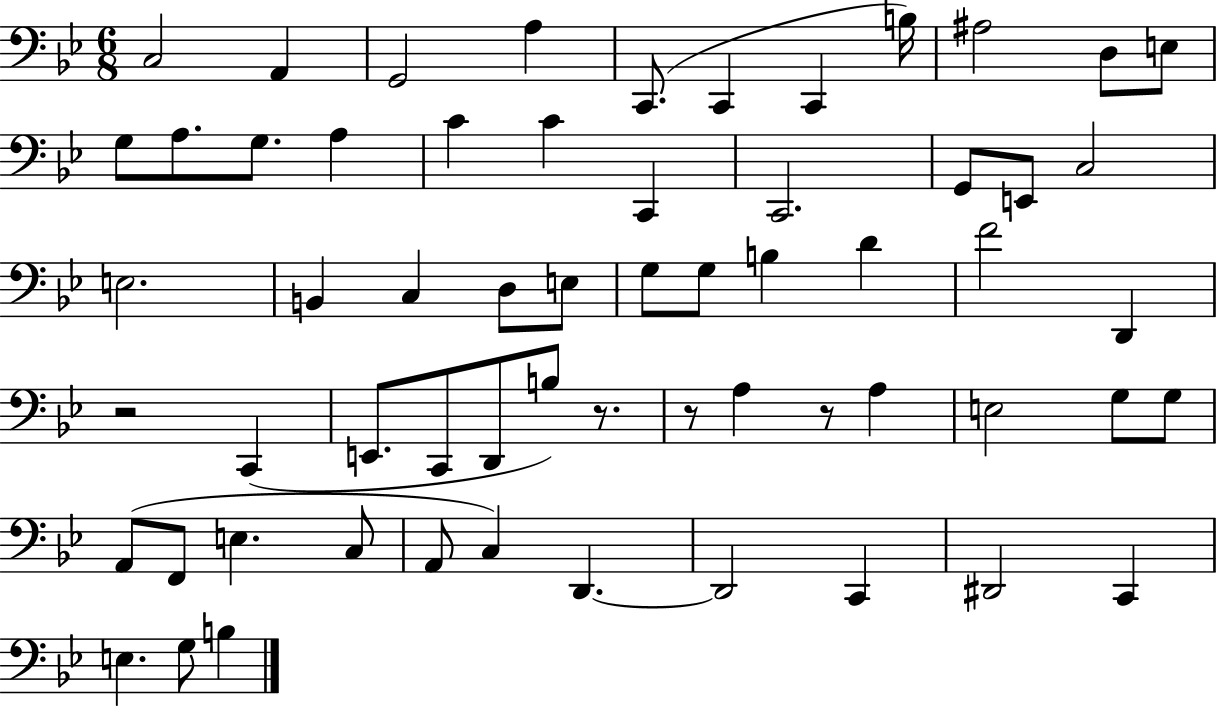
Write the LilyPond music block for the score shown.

{
  \clef bass
  \numericTimeSignature
  \time 6/8
  \key bes \major
  c2 a,4 | g,2 a4 | c,8.( c,4 c,4 b16) | ais2 d8 e8 | \break g8 a8. g8. a4 | c'4 c'4 c,4 | c,2. | g,8 e,8 c2 | \break e2. | b,4 c4 d8 e8 | g8 g8 b4 d'4 | f'2 d,4 | \break r2 c,4( | e,8. c,8 d,8 b8) r8. | r8 a4 r8 a4 | e2 g8 g8 | \break a,8( f,8 e4. c8 | a,8 c4) d,4.~ | d,2 c,4 | dis,2 c,4 | \break e4. g8 b4 | \bar "|."
}